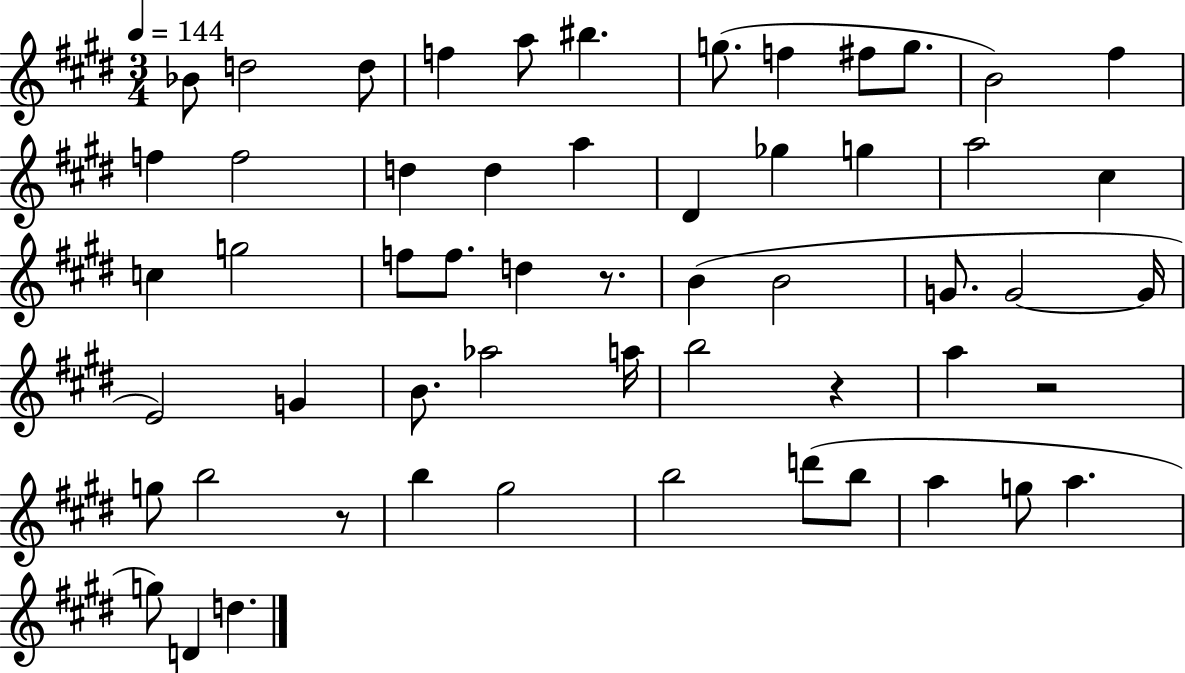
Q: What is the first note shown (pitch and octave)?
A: Bb4